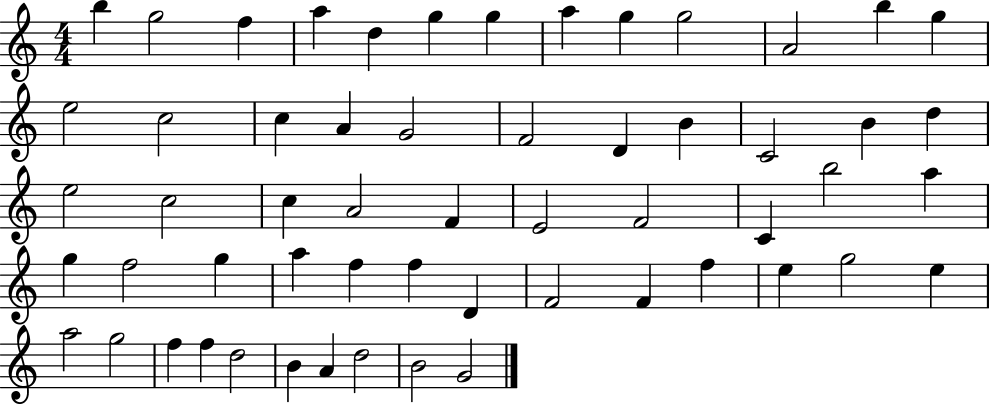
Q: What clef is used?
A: treble